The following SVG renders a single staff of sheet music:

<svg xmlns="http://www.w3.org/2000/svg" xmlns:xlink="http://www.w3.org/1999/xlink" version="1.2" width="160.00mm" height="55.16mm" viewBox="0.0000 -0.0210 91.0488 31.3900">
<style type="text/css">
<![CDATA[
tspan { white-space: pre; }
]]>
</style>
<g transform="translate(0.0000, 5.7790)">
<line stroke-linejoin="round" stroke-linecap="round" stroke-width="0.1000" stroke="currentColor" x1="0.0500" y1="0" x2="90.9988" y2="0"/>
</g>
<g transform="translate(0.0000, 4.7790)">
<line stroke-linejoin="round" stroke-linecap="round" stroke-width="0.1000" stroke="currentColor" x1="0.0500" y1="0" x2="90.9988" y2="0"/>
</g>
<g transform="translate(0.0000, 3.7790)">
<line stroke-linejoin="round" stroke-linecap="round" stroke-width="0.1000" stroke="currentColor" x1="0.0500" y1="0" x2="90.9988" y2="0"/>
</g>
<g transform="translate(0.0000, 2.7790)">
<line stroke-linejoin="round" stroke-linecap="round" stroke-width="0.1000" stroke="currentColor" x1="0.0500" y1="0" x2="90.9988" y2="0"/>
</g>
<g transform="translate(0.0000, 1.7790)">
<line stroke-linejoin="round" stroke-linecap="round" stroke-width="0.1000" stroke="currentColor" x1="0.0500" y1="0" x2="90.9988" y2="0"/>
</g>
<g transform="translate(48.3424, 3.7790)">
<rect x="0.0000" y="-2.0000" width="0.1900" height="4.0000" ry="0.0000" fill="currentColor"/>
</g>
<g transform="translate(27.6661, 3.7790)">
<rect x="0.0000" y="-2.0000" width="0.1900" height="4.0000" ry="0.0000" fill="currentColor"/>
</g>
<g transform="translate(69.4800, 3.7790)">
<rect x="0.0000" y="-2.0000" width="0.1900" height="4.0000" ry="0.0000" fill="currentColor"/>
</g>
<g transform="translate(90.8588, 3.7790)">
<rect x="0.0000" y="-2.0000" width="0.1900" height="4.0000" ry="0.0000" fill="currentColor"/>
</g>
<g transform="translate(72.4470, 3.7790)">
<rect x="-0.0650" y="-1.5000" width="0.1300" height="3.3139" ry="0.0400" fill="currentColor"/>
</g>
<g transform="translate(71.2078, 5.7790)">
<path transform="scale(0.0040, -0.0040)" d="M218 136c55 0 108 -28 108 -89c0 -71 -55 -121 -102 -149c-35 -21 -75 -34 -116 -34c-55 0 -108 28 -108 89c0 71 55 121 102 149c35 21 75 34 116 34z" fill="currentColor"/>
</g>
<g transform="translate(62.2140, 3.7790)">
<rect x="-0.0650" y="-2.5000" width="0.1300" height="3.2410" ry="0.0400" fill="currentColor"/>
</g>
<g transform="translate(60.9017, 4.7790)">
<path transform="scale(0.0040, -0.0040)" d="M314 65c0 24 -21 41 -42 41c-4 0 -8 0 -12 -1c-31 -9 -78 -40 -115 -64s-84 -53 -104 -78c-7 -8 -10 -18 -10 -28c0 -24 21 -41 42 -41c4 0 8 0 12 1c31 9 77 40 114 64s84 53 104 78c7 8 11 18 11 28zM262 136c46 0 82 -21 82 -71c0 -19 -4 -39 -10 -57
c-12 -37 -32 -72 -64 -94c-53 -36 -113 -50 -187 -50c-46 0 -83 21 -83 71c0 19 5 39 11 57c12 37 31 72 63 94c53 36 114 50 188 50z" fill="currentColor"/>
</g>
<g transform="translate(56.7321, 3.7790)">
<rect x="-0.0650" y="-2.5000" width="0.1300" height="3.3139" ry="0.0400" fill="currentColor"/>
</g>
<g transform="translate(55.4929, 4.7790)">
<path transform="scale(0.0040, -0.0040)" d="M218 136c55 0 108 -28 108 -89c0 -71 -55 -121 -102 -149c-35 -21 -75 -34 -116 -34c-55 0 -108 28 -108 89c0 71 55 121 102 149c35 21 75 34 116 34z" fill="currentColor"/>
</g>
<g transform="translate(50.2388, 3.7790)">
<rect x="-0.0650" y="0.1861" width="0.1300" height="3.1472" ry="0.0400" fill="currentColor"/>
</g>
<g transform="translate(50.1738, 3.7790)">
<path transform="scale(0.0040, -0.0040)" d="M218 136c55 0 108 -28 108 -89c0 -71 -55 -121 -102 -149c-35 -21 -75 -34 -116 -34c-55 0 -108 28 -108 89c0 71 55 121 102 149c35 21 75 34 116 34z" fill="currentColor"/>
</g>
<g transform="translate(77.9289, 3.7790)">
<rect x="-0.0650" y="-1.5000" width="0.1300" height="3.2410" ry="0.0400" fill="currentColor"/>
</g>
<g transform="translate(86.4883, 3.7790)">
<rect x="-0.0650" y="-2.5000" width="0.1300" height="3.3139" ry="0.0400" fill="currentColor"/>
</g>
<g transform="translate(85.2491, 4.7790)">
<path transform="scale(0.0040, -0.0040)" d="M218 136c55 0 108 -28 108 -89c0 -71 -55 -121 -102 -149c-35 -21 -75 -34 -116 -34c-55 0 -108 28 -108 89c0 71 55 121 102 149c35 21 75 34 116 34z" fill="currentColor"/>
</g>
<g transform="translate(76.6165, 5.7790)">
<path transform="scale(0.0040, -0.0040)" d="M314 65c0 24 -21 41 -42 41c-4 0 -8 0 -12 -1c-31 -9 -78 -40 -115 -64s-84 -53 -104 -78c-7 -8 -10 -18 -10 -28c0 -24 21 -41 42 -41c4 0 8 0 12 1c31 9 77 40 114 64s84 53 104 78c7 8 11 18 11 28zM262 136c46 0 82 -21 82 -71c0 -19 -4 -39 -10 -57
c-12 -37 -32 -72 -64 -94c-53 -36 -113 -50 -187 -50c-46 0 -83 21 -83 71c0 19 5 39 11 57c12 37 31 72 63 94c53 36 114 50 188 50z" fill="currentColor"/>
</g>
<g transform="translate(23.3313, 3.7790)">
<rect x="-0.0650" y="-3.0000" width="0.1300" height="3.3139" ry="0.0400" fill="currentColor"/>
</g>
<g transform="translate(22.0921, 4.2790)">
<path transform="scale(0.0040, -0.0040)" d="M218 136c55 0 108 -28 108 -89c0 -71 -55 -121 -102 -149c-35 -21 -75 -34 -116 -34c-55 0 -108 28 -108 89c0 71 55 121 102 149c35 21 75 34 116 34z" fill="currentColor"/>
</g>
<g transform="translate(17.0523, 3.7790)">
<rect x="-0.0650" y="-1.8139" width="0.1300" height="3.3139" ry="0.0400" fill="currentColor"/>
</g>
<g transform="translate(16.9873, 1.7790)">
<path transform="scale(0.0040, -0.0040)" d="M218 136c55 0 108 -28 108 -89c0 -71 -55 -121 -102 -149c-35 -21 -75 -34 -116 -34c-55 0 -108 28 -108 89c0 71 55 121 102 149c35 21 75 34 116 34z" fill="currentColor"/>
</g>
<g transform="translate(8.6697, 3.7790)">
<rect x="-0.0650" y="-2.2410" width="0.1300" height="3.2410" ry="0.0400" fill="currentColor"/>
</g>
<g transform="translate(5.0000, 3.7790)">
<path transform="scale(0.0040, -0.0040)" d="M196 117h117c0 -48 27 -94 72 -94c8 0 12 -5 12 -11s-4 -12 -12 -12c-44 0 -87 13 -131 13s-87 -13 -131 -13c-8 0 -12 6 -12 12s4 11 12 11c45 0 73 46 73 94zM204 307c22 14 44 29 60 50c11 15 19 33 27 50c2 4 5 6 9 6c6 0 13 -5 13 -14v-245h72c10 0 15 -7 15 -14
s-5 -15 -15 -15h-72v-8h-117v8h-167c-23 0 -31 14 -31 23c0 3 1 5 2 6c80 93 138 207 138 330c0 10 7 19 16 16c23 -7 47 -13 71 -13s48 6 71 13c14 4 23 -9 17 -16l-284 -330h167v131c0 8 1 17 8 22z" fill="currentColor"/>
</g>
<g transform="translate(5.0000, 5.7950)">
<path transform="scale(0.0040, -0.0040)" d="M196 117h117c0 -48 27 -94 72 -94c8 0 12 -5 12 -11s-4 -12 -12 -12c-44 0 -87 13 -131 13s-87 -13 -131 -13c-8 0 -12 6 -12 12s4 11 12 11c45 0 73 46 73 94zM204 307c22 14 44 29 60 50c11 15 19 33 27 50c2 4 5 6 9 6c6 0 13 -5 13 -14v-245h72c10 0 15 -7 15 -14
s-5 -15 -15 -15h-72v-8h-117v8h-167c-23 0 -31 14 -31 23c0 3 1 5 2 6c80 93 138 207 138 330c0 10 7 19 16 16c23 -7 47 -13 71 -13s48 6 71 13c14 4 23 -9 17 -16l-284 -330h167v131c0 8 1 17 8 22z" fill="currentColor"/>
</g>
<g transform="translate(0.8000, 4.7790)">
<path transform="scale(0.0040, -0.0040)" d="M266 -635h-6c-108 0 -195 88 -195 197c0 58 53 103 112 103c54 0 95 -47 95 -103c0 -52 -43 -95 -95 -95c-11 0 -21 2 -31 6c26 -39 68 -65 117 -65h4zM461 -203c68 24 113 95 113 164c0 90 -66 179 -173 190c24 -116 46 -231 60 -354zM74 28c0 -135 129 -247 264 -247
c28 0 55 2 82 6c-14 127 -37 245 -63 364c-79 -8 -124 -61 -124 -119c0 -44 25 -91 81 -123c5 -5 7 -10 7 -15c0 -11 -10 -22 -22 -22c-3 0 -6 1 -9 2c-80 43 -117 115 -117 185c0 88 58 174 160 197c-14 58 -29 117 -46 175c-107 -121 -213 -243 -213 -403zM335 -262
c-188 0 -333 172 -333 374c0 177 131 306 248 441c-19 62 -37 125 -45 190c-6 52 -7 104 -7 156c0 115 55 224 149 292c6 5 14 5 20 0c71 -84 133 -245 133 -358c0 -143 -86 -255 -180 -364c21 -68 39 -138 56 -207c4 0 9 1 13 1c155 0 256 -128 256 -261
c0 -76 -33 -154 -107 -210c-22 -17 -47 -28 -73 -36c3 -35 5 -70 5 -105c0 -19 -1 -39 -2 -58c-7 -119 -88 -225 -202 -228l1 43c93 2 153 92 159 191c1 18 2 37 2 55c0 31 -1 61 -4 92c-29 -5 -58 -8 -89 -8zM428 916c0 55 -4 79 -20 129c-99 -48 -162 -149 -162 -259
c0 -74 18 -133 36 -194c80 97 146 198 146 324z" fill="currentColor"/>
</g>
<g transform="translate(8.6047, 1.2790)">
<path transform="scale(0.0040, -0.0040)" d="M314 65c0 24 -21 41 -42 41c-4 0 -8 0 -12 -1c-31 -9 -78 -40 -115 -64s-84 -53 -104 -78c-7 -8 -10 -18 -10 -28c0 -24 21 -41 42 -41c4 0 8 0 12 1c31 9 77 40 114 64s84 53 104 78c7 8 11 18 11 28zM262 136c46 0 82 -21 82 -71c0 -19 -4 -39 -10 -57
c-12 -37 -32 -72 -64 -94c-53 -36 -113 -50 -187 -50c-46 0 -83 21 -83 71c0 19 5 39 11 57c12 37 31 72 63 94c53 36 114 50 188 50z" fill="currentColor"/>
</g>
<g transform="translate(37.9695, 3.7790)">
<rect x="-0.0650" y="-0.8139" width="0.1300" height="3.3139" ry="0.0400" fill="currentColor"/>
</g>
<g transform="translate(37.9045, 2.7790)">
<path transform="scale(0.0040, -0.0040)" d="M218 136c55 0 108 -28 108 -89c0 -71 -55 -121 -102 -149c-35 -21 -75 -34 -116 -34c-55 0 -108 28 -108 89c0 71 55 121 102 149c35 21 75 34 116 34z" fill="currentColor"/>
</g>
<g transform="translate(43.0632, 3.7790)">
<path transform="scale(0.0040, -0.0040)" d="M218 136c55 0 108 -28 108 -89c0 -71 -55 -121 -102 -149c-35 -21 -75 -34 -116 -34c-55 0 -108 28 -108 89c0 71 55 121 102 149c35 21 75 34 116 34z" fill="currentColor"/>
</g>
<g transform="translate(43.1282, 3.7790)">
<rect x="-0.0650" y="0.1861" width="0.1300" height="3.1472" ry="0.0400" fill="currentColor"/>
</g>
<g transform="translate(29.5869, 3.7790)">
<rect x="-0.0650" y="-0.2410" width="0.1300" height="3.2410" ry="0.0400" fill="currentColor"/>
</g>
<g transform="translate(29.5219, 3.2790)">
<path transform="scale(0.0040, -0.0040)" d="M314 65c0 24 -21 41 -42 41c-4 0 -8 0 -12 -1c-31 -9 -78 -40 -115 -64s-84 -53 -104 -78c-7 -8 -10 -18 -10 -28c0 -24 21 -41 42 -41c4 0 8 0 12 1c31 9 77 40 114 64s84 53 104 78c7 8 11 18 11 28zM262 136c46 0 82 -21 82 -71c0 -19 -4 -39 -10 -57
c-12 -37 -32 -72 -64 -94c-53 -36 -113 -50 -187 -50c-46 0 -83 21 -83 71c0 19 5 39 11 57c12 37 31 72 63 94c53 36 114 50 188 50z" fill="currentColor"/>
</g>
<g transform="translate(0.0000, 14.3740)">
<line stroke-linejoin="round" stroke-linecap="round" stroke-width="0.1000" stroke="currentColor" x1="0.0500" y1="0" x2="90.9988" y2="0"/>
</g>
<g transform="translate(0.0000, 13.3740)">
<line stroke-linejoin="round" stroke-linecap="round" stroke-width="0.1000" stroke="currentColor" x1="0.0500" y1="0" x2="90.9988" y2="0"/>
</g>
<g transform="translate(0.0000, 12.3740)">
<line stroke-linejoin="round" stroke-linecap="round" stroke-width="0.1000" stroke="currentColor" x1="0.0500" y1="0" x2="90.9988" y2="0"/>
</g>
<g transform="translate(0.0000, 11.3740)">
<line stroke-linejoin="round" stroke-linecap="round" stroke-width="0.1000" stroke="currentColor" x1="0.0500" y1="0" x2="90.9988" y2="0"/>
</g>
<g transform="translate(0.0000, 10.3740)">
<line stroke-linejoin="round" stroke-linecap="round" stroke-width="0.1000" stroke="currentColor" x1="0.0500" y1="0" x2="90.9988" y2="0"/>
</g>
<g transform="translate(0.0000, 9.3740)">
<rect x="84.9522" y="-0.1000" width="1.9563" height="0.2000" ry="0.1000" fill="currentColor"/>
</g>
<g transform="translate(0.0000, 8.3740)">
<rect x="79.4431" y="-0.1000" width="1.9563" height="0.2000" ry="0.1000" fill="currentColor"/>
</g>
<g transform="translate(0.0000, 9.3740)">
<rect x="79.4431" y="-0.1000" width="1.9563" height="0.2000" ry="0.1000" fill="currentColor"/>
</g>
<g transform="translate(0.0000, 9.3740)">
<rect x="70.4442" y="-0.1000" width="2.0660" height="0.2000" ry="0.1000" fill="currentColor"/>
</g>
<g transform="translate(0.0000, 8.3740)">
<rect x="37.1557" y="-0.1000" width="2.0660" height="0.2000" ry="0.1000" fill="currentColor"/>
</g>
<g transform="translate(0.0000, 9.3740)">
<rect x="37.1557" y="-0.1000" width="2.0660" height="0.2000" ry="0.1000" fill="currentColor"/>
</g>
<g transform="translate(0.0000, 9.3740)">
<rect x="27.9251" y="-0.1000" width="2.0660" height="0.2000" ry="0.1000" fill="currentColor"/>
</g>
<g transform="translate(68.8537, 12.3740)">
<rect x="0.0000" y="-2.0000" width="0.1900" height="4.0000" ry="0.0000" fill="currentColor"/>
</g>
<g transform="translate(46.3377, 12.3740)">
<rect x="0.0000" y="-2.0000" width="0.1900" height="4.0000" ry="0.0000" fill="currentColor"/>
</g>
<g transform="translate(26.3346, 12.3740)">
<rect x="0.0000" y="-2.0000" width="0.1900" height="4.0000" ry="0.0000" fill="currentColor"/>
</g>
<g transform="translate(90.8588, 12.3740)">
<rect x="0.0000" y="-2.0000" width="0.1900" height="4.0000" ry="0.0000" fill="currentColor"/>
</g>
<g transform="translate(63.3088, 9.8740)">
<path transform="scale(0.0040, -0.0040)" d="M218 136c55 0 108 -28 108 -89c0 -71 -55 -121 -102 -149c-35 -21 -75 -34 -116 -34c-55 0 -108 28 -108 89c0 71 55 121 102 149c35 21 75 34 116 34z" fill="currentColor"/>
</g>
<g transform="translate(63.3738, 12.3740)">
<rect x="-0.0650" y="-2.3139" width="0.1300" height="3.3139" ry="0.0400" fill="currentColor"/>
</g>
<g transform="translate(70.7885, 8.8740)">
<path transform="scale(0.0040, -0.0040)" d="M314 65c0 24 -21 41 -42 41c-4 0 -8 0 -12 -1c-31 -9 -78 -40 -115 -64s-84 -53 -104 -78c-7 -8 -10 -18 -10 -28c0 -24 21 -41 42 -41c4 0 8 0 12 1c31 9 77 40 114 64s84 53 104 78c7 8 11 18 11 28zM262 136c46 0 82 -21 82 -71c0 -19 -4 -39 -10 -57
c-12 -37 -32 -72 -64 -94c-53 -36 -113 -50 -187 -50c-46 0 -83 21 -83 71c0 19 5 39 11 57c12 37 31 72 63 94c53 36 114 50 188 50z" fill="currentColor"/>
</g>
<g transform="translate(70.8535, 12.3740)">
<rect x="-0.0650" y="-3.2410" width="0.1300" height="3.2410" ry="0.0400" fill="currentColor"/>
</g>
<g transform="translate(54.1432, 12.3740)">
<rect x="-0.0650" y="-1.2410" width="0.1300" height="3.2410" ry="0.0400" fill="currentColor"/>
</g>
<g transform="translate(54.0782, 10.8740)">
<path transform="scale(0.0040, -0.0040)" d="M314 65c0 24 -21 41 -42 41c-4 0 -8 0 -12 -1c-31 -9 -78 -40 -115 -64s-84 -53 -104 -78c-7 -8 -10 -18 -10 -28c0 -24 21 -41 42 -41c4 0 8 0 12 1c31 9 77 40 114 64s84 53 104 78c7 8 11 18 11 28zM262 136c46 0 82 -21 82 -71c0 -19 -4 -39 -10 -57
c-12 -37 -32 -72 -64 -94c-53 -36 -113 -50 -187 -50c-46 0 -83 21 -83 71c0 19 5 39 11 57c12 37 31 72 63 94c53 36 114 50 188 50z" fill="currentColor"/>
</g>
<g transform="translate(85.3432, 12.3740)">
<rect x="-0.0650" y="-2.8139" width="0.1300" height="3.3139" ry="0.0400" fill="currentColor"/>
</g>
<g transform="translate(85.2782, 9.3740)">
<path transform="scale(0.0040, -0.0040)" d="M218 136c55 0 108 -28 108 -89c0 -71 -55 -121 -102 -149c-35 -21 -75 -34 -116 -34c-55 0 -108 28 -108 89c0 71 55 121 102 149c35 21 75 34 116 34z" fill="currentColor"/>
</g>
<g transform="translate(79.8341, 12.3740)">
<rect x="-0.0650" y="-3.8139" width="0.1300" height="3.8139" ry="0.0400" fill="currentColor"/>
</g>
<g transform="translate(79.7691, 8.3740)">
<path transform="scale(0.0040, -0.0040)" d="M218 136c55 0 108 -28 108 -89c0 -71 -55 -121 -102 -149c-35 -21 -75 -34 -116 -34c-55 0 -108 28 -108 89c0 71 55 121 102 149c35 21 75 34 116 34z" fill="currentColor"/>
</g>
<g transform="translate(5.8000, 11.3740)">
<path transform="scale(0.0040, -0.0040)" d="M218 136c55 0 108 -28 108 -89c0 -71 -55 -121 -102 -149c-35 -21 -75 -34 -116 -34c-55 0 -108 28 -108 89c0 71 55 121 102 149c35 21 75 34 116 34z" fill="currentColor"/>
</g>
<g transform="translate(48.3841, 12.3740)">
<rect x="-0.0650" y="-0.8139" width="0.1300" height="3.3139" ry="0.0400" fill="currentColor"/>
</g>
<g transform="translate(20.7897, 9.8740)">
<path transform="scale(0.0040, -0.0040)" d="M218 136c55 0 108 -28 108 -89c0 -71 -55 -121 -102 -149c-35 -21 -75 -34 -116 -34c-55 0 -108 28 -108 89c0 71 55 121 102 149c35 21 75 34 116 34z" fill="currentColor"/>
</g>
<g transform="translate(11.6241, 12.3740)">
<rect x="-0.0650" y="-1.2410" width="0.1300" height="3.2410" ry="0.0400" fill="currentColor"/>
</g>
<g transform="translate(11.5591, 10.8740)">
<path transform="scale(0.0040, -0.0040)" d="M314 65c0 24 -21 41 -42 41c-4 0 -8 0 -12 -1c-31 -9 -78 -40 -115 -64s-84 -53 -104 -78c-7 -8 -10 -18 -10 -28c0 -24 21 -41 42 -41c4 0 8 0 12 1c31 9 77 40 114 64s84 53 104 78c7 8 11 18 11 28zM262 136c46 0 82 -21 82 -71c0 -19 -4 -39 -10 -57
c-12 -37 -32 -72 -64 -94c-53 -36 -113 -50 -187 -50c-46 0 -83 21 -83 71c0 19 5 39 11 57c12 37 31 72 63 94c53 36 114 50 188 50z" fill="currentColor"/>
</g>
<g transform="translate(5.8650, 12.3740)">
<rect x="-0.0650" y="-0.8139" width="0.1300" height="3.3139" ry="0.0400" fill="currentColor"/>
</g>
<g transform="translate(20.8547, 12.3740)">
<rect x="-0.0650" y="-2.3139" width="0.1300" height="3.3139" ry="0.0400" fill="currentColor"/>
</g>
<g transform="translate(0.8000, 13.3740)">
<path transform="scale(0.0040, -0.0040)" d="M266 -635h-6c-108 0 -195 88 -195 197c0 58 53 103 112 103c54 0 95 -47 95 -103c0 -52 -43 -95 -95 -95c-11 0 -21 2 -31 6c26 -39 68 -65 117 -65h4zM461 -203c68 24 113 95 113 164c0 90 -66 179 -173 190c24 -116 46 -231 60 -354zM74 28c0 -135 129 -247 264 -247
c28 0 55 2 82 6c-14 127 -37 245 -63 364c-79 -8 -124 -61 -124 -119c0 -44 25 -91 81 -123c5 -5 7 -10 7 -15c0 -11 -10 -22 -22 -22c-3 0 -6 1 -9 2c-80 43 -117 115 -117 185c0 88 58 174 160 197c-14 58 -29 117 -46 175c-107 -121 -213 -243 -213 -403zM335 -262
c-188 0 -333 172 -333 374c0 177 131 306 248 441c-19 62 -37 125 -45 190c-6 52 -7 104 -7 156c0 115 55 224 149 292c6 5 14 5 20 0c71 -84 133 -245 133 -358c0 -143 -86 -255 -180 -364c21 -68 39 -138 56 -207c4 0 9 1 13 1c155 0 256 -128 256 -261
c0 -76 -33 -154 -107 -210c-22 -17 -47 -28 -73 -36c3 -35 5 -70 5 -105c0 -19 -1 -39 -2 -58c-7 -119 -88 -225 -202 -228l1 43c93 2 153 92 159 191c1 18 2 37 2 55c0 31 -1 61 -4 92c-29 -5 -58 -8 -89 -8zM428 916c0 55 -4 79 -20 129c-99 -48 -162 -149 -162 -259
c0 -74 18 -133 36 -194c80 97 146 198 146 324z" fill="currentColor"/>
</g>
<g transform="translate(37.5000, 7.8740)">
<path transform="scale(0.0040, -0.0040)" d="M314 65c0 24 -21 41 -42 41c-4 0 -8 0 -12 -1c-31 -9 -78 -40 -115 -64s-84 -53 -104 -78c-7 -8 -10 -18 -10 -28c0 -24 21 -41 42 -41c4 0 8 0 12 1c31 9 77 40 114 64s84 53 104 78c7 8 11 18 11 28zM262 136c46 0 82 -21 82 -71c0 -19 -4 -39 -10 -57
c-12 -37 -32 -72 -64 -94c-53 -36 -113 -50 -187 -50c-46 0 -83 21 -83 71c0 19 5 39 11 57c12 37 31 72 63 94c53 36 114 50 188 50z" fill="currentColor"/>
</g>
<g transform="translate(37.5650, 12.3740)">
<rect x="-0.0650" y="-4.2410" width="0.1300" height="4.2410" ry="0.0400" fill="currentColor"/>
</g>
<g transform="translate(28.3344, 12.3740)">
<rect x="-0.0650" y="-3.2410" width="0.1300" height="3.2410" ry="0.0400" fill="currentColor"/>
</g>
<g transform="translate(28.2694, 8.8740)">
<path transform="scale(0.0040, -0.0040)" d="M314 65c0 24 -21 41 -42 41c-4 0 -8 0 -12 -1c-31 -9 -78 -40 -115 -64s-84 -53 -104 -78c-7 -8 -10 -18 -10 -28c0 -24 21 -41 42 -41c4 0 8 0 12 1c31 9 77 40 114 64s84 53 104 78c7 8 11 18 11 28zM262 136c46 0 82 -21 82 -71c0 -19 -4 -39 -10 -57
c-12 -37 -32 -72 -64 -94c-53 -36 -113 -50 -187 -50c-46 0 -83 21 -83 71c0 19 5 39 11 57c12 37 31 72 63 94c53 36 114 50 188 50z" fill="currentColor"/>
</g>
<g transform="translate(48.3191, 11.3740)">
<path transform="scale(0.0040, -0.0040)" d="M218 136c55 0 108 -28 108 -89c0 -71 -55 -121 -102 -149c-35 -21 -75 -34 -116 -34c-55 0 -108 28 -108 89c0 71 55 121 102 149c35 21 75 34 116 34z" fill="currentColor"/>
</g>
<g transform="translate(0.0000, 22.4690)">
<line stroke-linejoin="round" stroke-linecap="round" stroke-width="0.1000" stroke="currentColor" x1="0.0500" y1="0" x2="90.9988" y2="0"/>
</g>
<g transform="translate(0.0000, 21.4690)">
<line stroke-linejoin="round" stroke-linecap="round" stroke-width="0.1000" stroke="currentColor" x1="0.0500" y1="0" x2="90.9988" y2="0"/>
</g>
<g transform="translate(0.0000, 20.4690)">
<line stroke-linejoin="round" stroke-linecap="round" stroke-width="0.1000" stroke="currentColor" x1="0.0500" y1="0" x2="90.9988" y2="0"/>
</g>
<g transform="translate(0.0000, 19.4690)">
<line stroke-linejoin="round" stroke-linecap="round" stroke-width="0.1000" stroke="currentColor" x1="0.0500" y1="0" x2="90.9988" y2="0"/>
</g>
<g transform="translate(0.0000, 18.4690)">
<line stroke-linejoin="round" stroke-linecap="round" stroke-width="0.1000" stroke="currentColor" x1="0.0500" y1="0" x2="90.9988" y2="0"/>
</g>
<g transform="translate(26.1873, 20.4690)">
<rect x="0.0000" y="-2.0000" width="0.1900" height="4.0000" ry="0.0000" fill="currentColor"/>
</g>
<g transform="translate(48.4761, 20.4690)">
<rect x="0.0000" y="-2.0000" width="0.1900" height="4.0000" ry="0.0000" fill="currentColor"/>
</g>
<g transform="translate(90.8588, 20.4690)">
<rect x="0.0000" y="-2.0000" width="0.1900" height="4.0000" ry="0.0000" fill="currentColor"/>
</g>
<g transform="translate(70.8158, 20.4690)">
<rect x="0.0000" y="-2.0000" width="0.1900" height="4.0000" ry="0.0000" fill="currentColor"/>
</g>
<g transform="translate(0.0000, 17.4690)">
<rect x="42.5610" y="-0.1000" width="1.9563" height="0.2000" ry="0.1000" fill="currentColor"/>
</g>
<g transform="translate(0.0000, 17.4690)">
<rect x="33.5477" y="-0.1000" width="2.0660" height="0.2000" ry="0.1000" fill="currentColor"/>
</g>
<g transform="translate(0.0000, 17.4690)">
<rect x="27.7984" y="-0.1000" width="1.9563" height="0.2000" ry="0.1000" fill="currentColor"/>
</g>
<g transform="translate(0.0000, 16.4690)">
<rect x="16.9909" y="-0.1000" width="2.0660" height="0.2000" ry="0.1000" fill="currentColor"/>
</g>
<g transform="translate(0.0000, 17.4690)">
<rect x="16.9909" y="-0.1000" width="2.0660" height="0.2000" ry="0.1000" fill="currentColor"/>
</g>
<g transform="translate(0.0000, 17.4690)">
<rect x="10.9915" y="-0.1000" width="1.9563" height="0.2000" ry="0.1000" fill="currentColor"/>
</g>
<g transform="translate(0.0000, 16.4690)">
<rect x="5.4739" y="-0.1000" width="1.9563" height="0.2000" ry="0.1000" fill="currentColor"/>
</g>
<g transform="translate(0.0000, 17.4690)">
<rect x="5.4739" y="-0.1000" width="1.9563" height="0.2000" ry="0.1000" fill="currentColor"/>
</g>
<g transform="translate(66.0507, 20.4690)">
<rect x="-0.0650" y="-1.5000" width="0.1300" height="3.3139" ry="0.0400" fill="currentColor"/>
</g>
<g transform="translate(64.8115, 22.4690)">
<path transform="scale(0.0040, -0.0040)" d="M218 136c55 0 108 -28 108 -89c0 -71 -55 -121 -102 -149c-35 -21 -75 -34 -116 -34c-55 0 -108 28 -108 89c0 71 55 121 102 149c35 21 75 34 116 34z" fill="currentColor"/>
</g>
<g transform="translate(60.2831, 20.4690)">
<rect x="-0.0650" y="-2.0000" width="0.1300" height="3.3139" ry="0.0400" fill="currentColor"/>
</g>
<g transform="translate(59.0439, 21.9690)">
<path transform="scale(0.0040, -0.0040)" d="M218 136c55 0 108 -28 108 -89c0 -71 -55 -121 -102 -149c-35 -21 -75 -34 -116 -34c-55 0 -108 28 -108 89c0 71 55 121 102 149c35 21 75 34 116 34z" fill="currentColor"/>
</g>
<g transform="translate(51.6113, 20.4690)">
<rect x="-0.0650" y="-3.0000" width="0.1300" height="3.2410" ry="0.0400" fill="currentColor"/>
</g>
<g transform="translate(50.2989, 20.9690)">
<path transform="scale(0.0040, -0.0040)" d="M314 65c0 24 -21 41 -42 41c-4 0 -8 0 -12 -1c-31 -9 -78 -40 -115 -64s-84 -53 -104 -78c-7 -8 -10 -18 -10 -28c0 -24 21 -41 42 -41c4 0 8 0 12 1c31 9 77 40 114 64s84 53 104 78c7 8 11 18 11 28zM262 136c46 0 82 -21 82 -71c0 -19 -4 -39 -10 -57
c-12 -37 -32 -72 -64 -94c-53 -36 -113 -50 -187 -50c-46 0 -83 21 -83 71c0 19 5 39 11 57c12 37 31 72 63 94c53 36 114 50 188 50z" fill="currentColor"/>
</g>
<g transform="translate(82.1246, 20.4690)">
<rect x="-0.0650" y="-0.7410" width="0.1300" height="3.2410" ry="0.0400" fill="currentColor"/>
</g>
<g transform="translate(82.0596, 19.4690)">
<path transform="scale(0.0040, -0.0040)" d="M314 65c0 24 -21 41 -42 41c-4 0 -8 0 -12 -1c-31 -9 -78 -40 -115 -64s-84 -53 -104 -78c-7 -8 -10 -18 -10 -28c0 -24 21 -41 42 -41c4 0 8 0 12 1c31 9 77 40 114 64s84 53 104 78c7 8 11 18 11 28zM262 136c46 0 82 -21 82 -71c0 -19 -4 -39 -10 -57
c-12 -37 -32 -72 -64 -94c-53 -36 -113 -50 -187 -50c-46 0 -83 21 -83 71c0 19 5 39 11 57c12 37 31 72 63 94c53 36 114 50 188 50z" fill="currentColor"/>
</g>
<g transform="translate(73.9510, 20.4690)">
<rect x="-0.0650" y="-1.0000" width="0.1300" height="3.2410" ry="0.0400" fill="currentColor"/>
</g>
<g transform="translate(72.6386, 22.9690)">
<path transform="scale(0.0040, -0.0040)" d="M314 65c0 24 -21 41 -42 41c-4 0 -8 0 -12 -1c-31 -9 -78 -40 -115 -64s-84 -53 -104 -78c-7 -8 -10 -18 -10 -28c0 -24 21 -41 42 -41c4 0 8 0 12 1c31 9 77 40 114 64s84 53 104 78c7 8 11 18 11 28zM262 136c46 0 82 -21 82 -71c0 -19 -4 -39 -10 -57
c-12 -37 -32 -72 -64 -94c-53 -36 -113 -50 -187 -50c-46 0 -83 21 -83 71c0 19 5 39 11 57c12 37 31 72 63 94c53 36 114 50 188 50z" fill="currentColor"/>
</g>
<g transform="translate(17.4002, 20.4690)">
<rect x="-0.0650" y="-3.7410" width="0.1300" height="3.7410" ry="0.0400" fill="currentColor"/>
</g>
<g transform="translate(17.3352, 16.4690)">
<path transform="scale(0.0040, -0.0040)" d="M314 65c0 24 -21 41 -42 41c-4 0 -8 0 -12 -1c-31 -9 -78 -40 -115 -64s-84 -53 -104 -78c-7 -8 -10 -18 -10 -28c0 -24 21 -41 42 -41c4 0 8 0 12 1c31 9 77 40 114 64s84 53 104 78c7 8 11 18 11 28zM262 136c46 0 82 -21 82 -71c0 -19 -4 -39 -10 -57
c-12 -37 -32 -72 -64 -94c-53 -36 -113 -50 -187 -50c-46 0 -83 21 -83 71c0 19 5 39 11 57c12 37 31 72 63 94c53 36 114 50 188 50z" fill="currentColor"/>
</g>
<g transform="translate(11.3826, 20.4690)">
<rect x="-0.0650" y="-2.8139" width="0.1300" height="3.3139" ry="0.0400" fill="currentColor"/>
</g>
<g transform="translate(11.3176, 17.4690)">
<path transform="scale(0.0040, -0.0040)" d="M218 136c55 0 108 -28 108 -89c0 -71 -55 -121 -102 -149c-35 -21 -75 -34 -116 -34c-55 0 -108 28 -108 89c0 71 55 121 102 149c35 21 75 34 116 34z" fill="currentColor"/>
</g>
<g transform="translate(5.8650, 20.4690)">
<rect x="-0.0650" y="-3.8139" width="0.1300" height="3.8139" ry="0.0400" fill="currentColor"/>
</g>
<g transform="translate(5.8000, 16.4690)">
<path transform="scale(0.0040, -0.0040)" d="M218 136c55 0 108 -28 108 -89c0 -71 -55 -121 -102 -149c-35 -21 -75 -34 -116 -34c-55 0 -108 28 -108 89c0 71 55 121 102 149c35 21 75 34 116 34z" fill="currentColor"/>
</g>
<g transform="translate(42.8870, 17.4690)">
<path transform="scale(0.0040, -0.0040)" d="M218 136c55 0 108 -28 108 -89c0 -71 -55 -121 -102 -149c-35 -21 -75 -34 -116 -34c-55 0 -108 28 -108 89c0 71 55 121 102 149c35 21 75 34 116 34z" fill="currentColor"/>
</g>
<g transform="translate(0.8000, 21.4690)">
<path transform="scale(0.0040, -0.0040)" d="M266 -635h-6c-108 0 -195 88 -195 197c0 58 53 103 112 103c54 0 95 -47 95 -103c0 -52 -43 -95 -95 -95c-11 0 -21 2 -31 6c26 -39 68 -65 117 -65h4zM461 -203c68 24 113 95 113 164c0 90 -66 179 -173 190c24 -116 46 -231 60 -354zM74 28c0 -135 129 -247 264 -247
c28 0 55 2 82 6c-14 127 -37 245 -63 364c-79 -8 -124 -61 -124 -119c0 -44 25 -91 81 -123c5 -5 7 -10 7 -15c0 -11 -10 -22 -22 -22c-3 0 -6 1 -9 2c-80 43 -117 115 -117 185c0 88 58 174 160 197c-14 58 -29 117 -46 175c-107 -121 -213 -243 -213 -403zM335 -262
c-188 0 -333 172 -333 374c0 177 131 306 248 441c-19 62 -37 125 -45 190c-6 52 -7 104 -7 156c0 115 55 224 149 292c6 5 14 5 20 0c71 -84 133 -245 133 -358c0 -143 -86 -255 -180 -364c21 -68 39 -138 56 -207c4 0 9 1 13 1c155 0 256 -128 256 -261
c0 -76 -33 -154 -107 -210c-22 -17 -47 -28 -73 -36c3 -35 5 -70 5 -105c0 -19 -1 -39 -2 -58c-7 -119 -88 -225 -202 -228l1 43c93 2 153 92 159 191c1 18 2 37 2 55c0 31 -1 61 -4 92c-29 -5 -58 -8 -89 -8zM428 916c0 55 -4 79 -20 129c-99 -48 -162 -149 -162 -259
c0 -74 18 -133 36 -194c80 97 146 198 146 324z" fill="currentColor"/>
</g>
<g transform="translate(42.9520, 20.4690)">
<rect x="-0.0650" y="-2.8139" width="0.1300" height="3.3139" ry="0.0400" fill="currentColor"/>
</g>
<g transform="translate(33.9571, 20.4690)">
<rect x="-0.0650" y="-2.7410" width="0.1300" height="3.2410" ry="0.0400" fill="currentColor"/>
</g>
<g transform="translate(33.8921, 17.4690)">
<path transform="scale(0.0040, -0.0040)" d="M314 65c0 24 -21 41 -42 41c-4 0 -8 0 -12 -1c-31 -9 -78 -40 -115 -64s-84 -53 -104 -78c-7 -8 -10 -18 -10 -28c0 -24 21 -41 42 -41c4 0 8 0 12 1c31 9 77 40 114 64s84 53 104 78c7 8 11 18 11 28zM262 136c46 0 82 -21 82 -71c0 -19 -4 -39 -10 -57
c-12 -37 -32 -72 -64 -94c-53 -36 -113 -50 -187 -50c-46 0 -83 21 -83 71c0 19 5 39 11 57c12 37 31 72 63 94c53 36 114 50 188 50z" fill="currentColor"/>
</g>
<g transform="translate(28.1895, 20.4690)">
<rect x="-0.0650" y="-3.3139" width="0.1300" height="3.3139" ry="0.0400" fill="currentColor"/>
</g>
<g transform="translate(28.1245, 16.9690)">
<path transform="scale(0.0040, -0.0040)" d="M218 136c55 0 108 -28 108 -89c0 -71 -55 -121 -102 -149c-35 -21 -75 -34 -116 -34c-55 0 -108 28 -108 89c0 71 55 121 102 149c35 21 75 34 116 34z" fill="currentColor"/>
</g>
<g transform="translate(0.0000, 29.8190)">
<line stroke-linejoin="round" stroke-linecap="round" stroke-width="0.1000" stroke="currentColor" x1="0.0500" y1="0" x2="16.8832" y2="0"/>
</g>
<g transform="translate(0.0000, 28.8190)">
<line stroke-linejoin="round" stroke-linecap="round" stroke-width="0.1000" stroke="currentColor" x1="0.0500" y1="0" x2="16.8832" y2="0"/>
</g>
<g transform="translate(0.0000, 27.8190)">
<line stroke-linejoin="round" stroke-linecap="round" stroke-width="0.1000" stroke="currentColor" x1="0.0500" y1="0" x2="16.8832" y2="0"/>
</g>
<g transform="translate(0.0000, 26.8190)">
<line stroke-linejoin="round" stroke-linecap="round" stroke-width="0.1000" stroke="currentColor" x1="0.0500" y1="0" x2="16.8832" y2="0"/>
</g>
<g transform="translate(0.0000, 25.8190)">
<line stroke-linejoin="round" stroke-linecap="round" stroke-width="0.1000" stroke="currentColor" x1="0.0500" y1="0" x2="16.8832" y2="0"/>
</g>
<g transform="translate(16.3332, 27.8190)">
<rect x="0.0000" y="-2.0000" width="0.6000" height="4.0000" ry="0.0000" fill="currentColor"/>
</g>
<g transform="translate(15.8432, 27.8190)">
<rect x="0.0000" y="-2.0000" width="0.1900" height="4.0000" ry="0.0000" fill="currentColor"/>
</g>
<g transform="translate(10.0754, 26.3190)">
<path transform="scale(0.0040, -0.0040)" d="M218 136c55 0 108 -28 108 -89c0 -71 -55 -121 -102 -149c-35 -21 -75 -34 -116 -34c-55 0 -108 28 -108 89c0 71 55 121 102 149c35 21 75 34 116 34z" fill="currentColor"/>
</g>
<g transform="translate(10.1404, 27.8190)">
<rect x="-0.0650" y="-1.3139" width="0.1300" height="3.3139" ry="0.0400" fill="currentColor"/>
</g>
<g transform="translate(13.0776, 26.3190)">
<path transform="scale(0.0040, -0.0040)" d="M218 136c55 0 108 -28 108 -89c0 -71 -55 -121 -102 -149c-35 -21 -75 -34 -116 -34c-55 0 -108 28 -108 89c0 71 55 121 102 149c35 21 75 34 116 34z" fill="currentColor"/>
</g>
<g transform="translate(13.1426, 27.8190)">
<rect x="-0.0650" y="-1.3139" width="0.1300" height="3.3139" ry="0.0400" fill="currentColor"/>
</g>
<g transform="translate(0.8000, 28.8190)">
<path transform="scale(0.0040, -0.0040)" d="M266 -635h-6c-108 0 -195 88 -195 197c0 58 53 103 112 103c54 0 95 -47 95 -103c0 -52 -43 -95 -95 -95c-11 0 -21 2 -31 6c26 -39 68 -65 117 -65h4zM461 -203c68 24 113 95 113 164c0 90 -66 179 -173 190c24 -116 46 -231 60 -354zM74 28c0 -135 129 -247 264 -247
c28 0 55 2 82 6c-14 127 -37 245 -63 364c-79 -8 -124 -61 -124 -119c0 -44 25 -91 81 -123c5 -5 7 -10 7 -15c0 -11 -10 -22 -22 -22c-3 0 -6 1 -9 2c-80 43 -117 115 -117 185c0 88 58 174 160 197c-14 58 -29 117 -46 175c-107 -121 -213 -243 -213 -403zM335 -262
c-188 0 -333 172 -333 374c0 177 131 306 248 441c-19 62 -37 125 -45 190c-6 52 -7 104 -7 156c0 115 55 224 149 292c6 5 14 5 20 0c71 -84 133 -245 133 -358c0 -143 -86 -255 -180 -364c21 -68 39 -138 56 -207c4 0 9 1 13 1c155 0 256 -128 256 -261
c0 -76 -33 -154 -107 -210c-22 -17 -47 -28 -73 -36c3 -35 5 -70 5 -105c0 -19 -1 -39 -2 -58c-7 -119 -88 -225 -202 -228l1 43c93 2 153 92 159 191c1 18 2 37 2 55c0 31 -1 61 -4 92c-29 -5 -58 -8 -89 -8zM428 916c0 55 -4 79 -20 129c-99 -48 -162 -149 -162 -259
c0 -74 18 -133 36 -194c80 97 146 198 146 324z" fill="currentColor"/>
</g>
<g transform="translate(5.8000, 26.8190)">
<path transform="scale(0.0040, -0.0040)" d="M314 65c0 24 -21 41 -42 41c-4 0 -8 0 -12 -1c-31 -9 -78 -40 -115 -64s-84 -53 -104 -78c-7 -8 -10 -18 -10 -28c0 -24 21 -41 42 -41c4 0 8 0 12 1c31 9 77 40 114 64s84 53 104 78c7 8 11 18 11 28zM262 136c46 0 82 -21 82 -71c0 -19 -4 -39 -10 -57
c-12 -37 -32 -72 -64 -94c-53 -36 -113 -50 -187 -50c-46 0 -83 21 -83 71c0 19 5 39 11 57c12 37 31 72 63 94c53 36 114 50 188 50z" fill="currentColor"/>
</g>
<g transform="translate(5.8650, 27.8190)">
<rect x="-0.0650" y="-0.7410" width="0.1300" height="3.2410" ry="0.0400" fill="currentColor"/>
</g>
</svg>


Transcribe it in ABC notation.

X:1
T:
M:4/4
L:1/8
K:C
g4 f2 A2 | c4 d2 B2 | B2 G2 G4 | E2 E4 G2 |
d2 e4 g2 | b4 d'4 | d2 e4 g2 | b4 c'2 a2 |
c'2 a2 c'4 | b2 a4 a2 | A4 F2 E2 | D4 d4 |
d4 e2 e2 |]